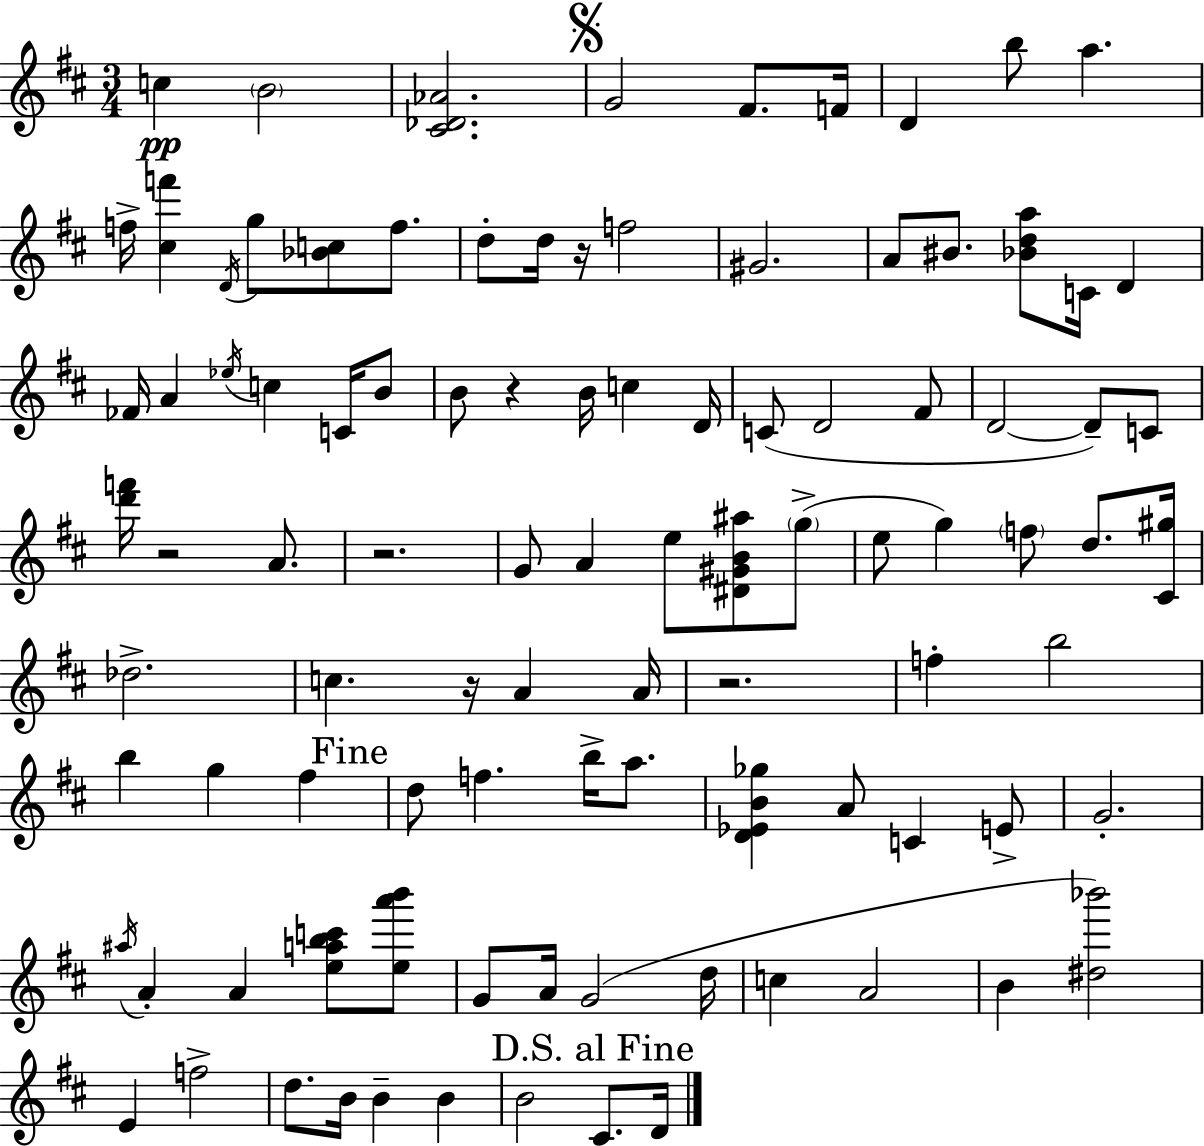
{
  \clef treble
  \numericTimeSignature
  \time 3/4
  \key d \major
  c''4\pp \parenthesize b'2 | <cis' des' aes'>2. | \mark \markup { \musicglyph "scripts.segno" } g'2 fis'8. f'16 | d'4 b''8 a''4. | \break f''16-> <cis'' f'''>4 \acciaccatura { d'16 } g''8 <bes' c''>8 f''8. | d''8-. d''16 r16 f''2 | gis'2. | a'8 bis'8. <bes' d'' a''>8 c'16 d'4 | \break fes'16 a'4 \acciaccatura { ees''16 } c''4 c'16 b'8 | b'8 r4 b'16 c''4 d'16 | c'8( d'2 fis'8 | d'2~ d'8--) c'8 | \break <d''' f'''>16 r2 a'8. | r2. | g'8 a'4 e''8 <dis' gis' b' ais''>8 \parenthesize g''8->( | e''8 g''4) \parenthesize f''8 d''8. <cis' gis''>16 | \break des''2.-> | c''4. r16 a'4 a'16 | r2. | f''4-. b''2 | \break b''4 g''4 fis''4 | \once \override Score.RehearsalMark.break-visibility = #begin-of-line-invisible \once \override Score.RehearsalMark.self-alignment-X = #RIGHT \mark "Fine" d''8 f''4. b''16-> a''8. | <d' ees' b' ges''>4 a'8 c'4 e'8-> | g'2.-. | \break \acciaccatura { ais''16 } a'4-. a'4 <e'' a'' b'' c'''>8 <e'' a''' b'''>8 | g'8 a'16 g'2( d''16 | c''4 a'2 | b'4 <dis'' bes'''>2) | \break e'4 f''2-> | d''8. b'16 b'4-- b'4 | b'2 cis'8. d'16 | \once \override Score.RehearsalMark.break-visibility = #begin-of-line-invisible \once \override Score.RehearsalMark.self-alignment-X = #RIGHT \mark "D.S. al Fine" \bar "|."
}